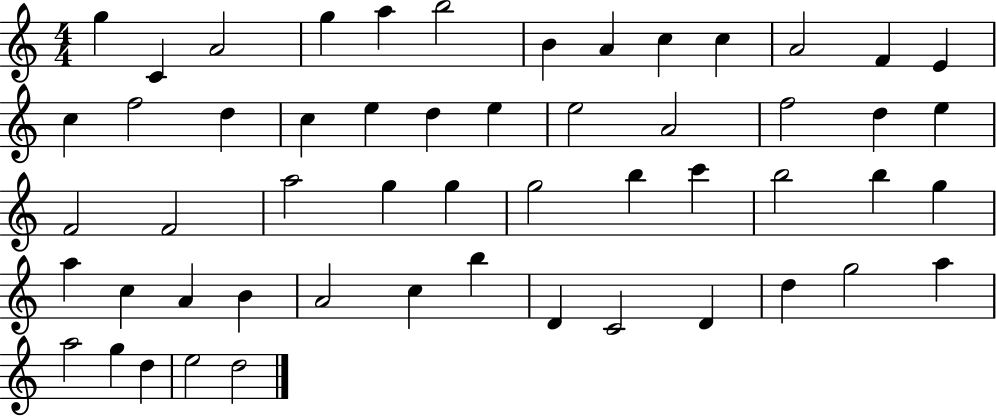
{
  \clef treble
  \numericTimeSignature
  \time 4/4
  \key c \major
  g''4 c'4 a'2 | g''4 a''4 b''2 | b'4 a'4 c''4 c''4 | a'2 f'4 e'4 | \break c''4 f''2 d''4 | c''4 e''4 d''4 e''4 | e''2 a'2 | f''2 d''4 e''4 | \break f'2 f'2 | a''2 g''4 g''4 | g''2 b''4 c'''4 | b''2 b''4 g''4 | \break a''4 c''4 a'4 b'4 | a'2 c''4 b''4 | d'4 c'2 d'4 | d''4 g''2 a''4 | \break a''2 g''4 d''4 | e''2 d''2 | \bar "|."
}